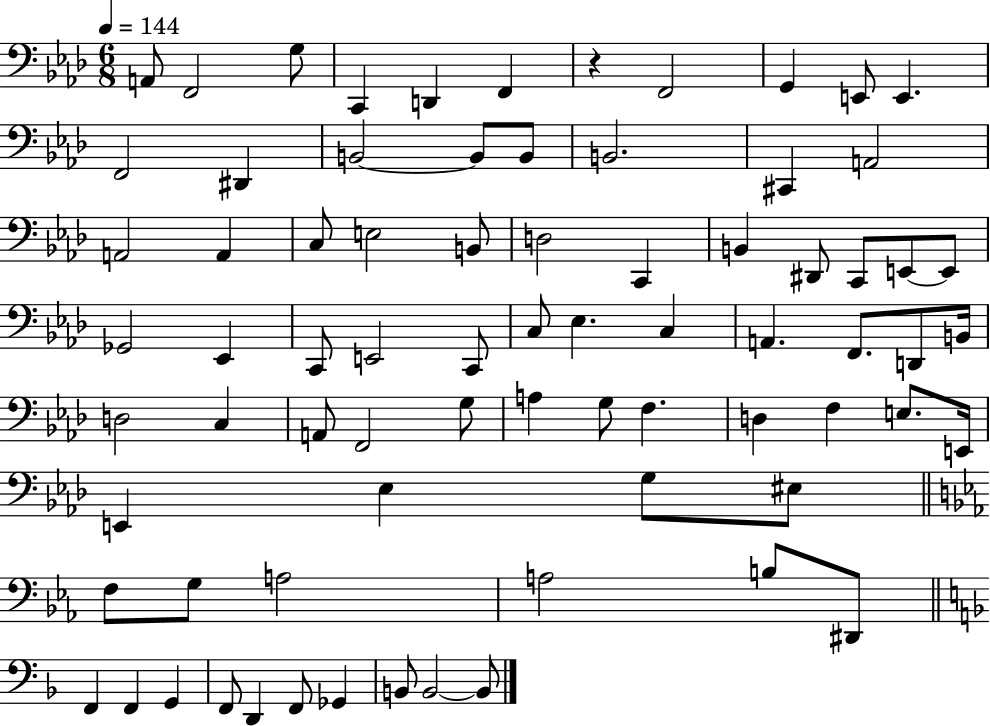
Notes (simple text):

A2/e F2/h G3/e C2/q D2/q F2/q R/q F2/h G2/q E2/e E2/q. F2/h D#2/q B2/h B2/e B2/e B2/h. C#2/q A2/h A2/h A2/q C3/e E3/h B2/e D3/h C2/q B2/q D#2/e C2/e E2/e E2/e Gb2/h Eb2/q C2/e E2/h C2/e C3/e Eb3/q. C3/q A2/q. F2/e. D2/e B2/s D3/h C3/q A2/e F2/h G3/e A3/q G3/e F3/q. D3/q F3/q E3/e. E2/s E2/q Eb3/q G3/e E#3/e F3/e G3/e A3/h A3/h B3/e D#2/e F2/q F2/q G2/q F2/e D2/q F2/e Gb2/q B2/e B2/h B2/e